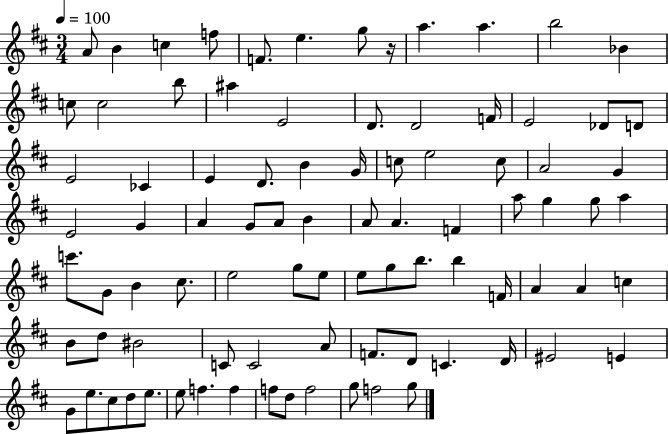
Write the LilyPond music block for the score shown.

{
  \clef treble
  \numericTimeSignature
  \time 3/4
  \key d \major
  \tempo 4 = 100
  a'8 b'4 c''4 f''8 | f'8. e''4. g''8 r16 | a''4. a''4. | b''2 bes'4 | \break c''8 c''2 b''8 | ais''4 e'2 | d'8. d'2 f'16 | e'2 des'8 d'8 | \break e'2 ces'4 | e'4 d'8. b'4 g'16 | c''8 e''2 c''8 | a'2 g'4 | \break e'2 g'4 | a'4 g'8 a'8 b'4 | a'8 a'4. f'4 | a''8 g''4 g''8 a''4 | \break c'''8. g'8 b'4 cis''8. | e''2 g''8 e''8 | e''8 g''8 b''8. b''4 f'16 | a'4 a'4 c''4 | \break b'8 d''8 bis'2 | c'8 c'2 a'8 | f'8. d'8 c'4. d'16 | eis'2 e'4 | \break g'8 e''8. cis''8 d''8 e''8. | e''8 f''4. f''4 | f''8 d''8 f''2 | g''8 f''2 g''8 | \break \bar "|."
}